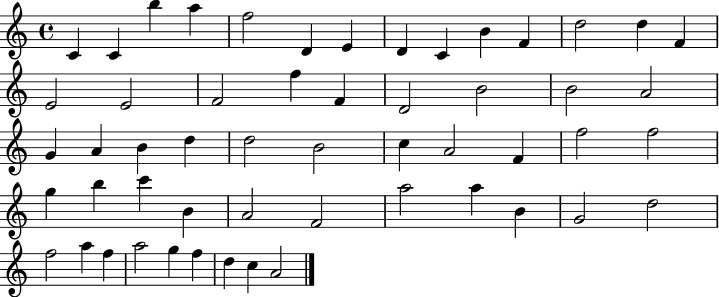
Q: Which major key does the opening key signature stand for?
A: C major